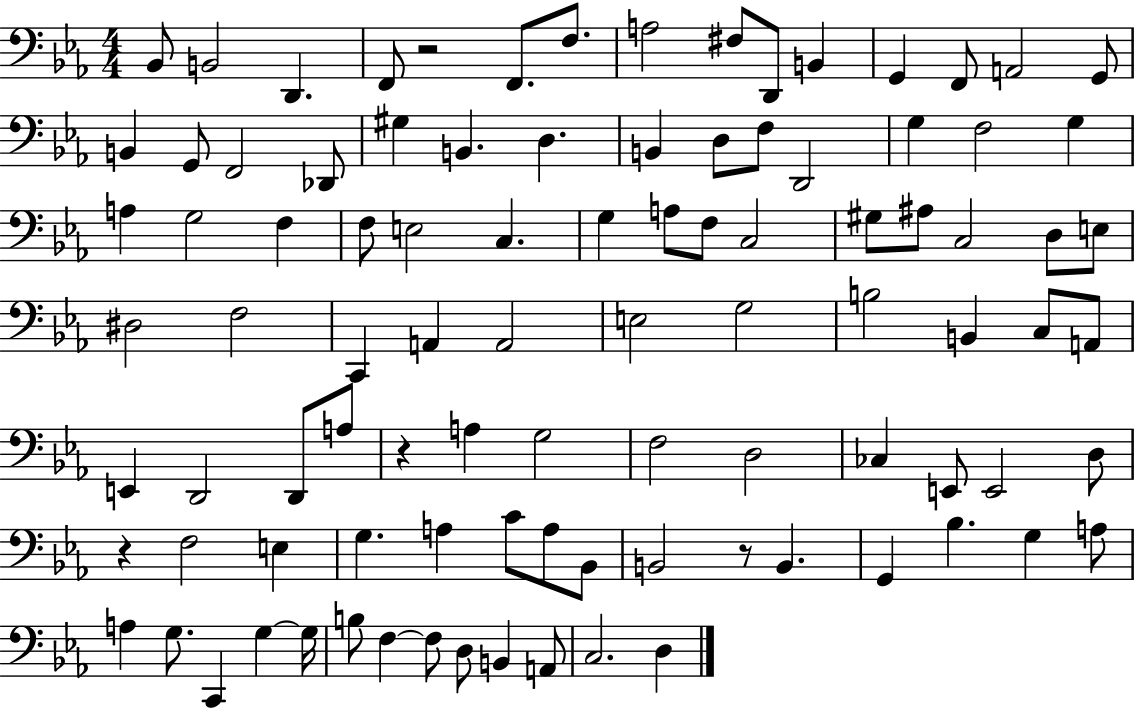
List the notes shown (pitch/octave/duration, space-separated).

Bb2/e B2/h D2/q. F2/e R/h F2/e. F3/e. A3/h F#3/e D2/e B2/q G2/q F2/e A2/h G2/e B2/q G2/e F2/h Db2/e G#3/q B2/q. D3/q. B2/q D3/e F3/e D2/h G3/q F3/h G3/q A3/q G3/h F3/q F3/e E3/h C3/q. G3/q A3/e F3/e C3/h G#3/e A#3/e C3/h D3/e E3/e D#3/h F3/h C2/q A2/q A2/h E3/h G3/h B3/h B2/q C3/e A2/e E2/q D2/h D2/e A3/e R/q A3/q G3/h F3/h D3/h Cb3/q E2/e E2/h D3/e R/q F3/h E3/q G3/q. A3/q C4/e A3/e Bb2/e B2/h R/e B2/q. G2/q Bb3/q. G3/q A3/e A3/q G3/e. C2/q G3/q G3/s B3/e F3/q F3/e D3/e B2/q A2/e C3/h. D3/q